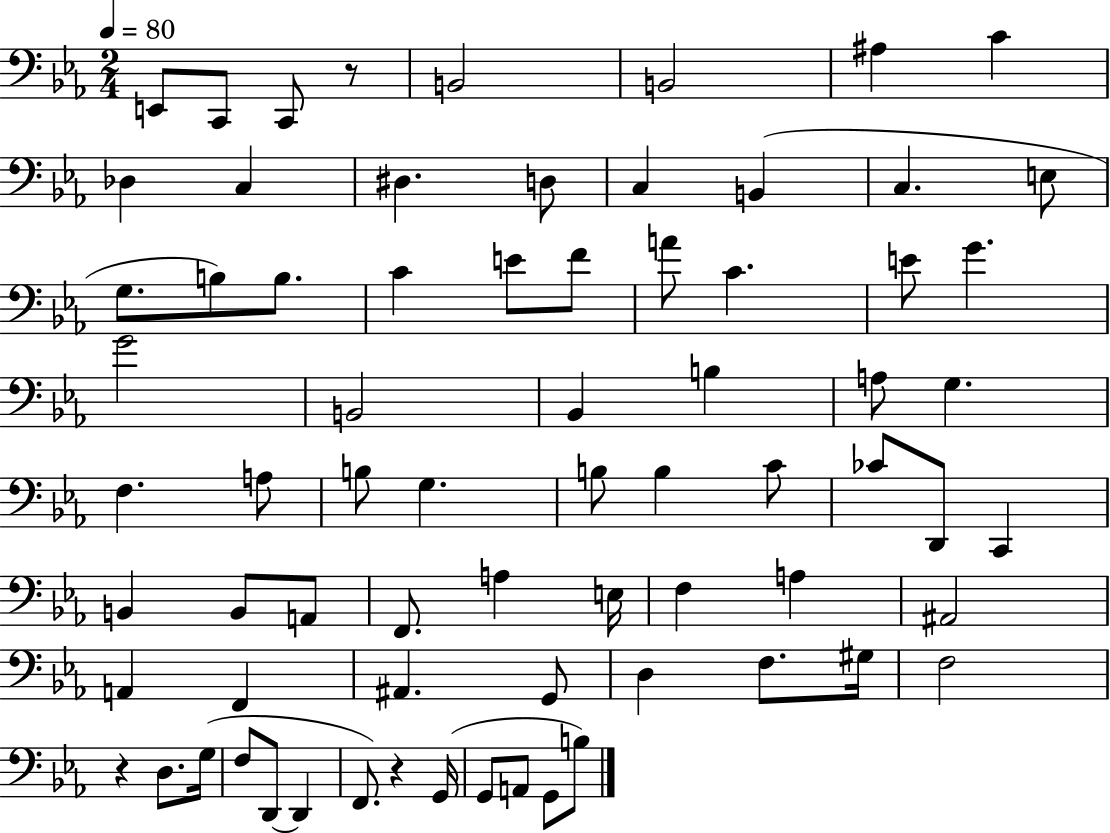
{
  \clef bass
  \numericTimeSignature
  \time 2/4
  \key ees \major
  \tempo 4 = 80
  e,8 c,8 c,8 r8 | b,2 | b,2 | ais4 c'4 | \break des4 c4 | dis4. d8 | c4 b,4( | c4. e8 | \break g8. b8) b8. | c'4 e'8 f'8 | a'8 c'4. | e'8 g'4. | \break g'2 | b,2 | bes,4 b4 | a8 g4. | \break f4. a8 | b8 g4. | b8 b4 c'8 | ces'8 d,8 c,4 | \break b,4 b,8 a,8 | f,8. a4 e16 | f4 a4 | ais,2 | \break a,4 f,4 | ais,4. g,8 | d4 f8. gis16 | f2 | \break r4 d8. g16( | f8 d,8~ d,4 | f,8.) r4 g,16( | g,8 a,8 g,8 b8) | \break \bar "|."
}